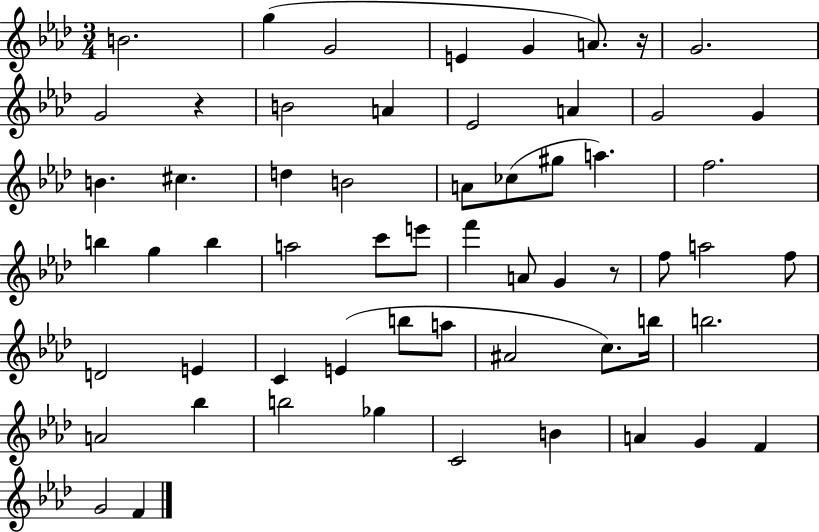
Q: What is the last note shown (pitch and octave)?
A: F4